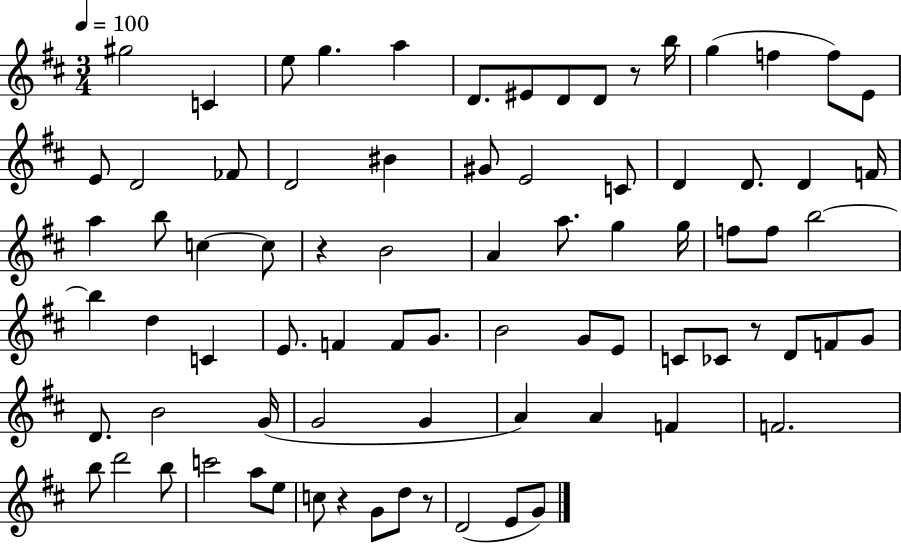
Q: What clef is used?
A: treble